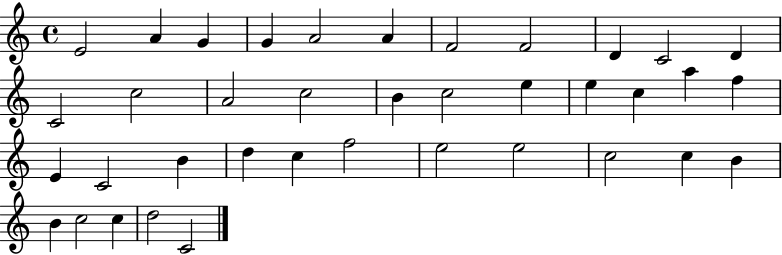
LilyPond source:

{
  \clef treble
  \time 4/4
  \defaultTimeSignature
  \key c \major
  e'2 a'4 g'4 | g'4 a'2 a'4 | f'2 f'2 | d'4 c'2 d'4 | \break c'2 c''2 | a'2 c''2 | b'4 c''2 e''4 | e''4 c''4 a''4 f''4 | \break e'4 c'2 b'4 | d''4 c''4 f''2 | e''2 e''2 | c''2 c''4 b'4 | \break b'4 c''2 c''4 | d''2 c'2 | \bar "|."
}